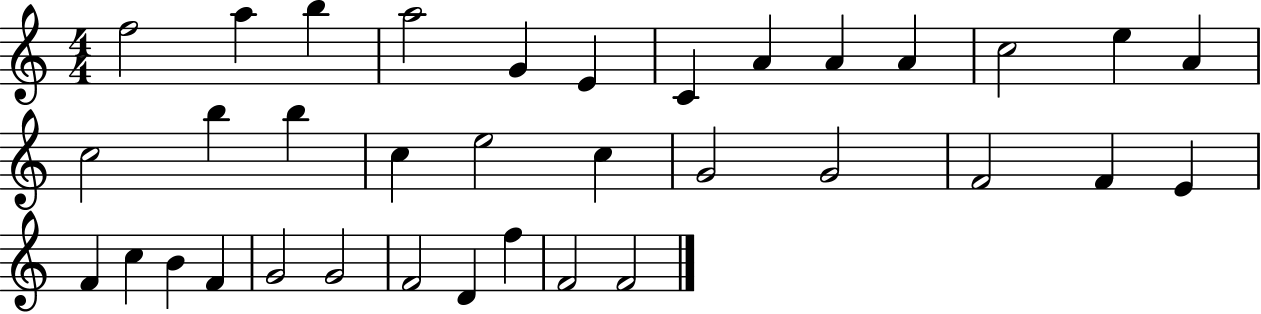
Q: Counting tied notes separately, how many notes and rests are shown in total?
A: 35